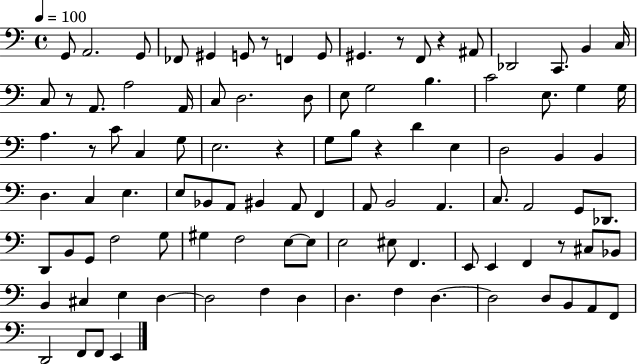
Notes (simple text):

G2/e A2/h. G2/e Fb2/e G#2/q G2/e R/e F2/q G2/e G#2/q. R/e F2/e R/q A#2/e Db2/h C2/e. B2/q C3/s C3/e R/e A2/e. A3/h A2/s C3/e D3/h. D3/e E3/e G3/h B3/q. C4/h E3/e. G3/q G3/s A3/q. R/e C4/e C3/q G3/e E3/h. R/q G3/e B3/e R/q D4/q E3/q D3/h B2/q B2/q D3/q. C3/q E3/q. E3/e Bb2/e A2/e B#2/q A2/e F2/q A2/e B2/h A2/q. C3/e. A2/h G2/e Db2/e. D2/e B2/e G2/e F3/h G3/e G#3/q F3/h E3/e E3/e E3/h E#3/e F2/q. E2/e E2/q F2/q R/e C#3/e Bb2/e B2/q C#3/q E3/q D3/q D3/h F3/q D3/q D3/q. F3/q D3/q. D3/h D3/e B2/e A2/e F2/e D2/h F2/e F2/e E2/q